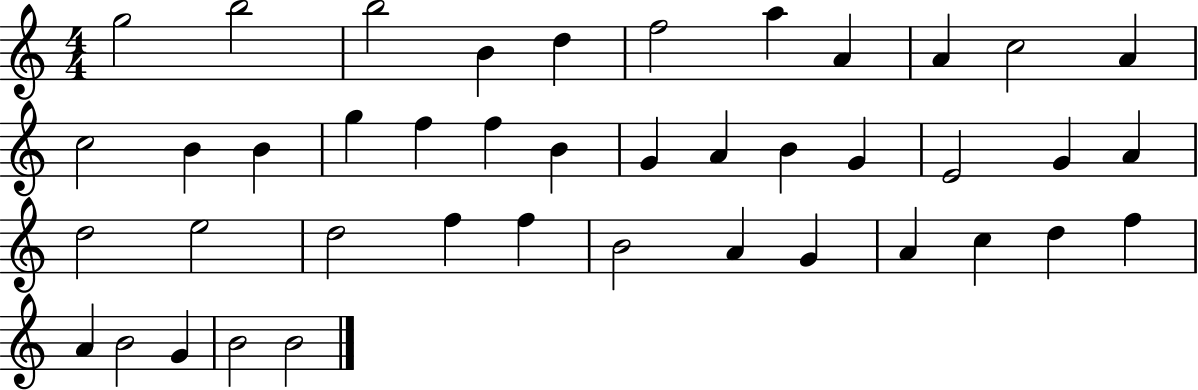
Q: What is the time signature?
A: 4/4